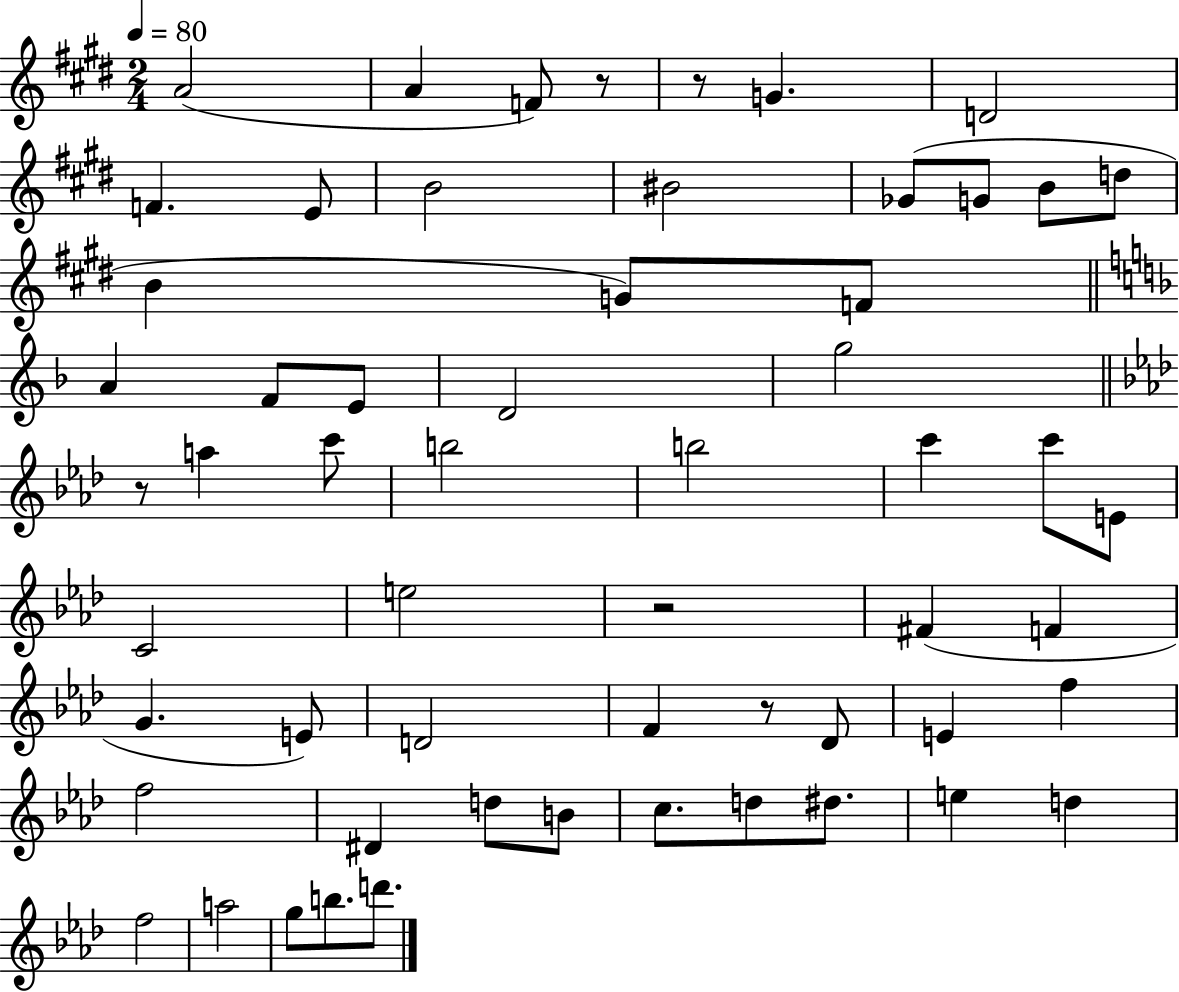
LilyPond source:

{
  \clef treble
  \numericTimeSignature
  \time 2/4
  \key e \major
  \tempo 4 = 80
  a'2( | a'4 f'8) r8 | r8 g'4. | d'2 | \break f'4. e'8 | b'2 | bis'2 | ges'8( g'8 b'8 d''8 | \break b'4 g'8) f'8 | \bar "||" \break \key f \major a'4 f'8 e'8 | d'2 | g''2 | \bar "||" \break \key aes \major r8 a''4 c'''8 | b''2 | b''2 | c'''4 c'''8 e'8 | \break c'2 | e''2 | r2 | fis'4( f'4 | \break g'4. e'8) | d'2 | f'4 r8 des'8 | e'4 f''4 | \break f''2 | dis'4 d''8 b'8 | c''8. d''8 dis''8. | e''4 d''4 | \break f''2 | a''2 | g''8 b''8. d'''8. | \bar "|."
}